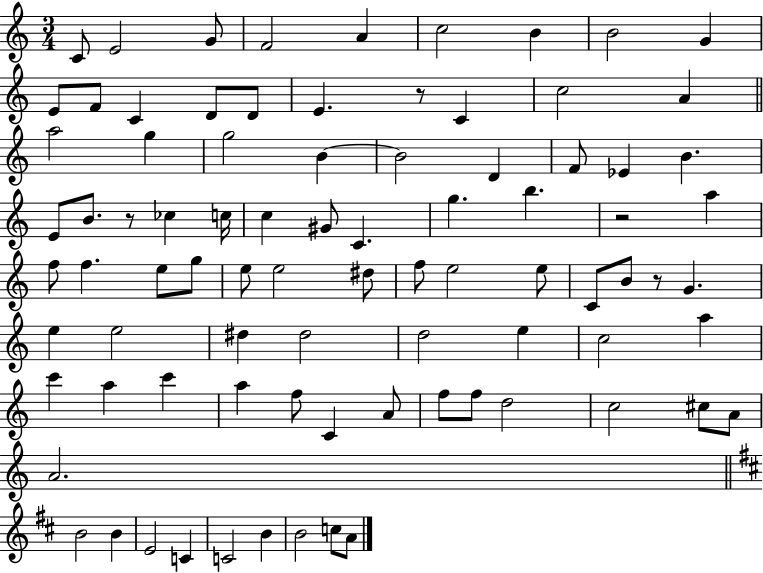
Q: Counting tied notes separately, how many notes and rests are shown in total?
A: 85